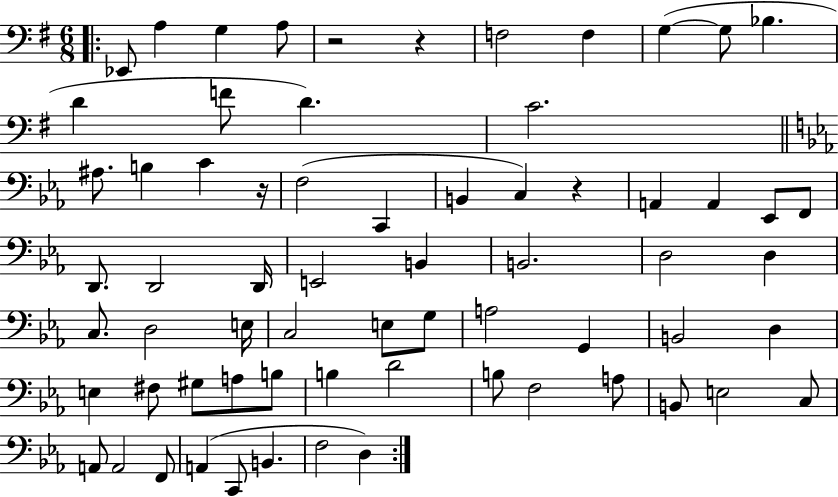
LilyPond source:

{
  \clef bass
  \numericTimeSignature
  \time 6/8
  \key g \major
  \repeat volta 2 { \bar ".|:" ees,8 a4 g4 a8 | r2 r4 | f2 f4 | g4~( g8 bes4. | \break d'4 f'8 d'4.) | c'2. | \bar "||" \break \key ees \major ais8. b4 c'4 r16 | f2( c,4 | b,4 c4) r4 | a,4 a,4 ees,8 f,8 | \break d,8. d,2 d,16 | e,2 b,4 | b,2. | d2 d4 | \break c8. d2 e16 | c2 e8 g8 | a2 g,4 | b,2 d4 | \break e4 fis8 gis8 a8 b8 | b4 d'2 | b8 f2 a8 | b,8 e2 c8 | \break a,8 a,2 f,8 | a,4( c,8 b,4. | f2 d4) | }
}